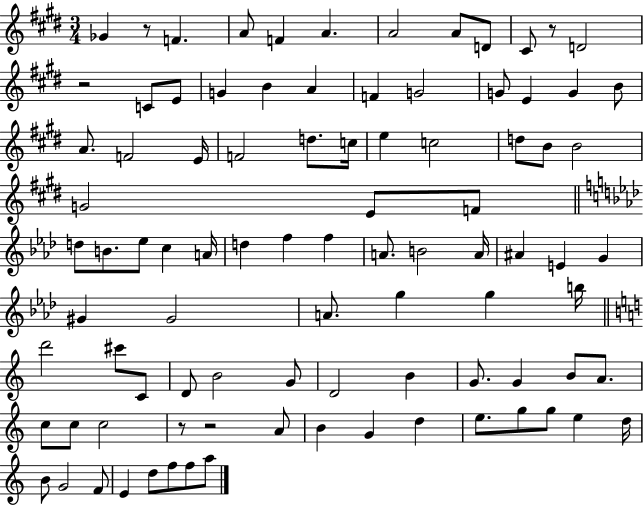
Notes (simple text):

Gb4/q R/e F4/q. A4/e F4/q A4/q. A4/h A4/e D4/e C#4/e R/e D4/h R/h C4/e E4/e G4/q B4/q A4/q F4/q G4/h G4/e E4/q G4/q B4/e A4/e. F4/h E4/s F4/h D5/e. C5/s E5/q C5/h D5/e B4/e B4/h G4/h E4/e F4/e D5/e B4/e. Eb5/e C5/q A4/s D5/q F5/q F5/q A4/e. B4/h A4/s A#4/q E4/q G4/q G#4/q G#4/h A4/e. G5/q G5/q B5/s D6/h C#6/e C4/e D4/e B4/h G4/e D4/h B4/q G4/e. G4/q B4/e A4/e. C5/e C5/e C5/h R/e R/h A4/e B4/q G4/q D5/q E5/e. G5/e G5/e E5/q D5/s B4/e G4/h F4/e E4/q D5/e F5/e F5/e A5/e